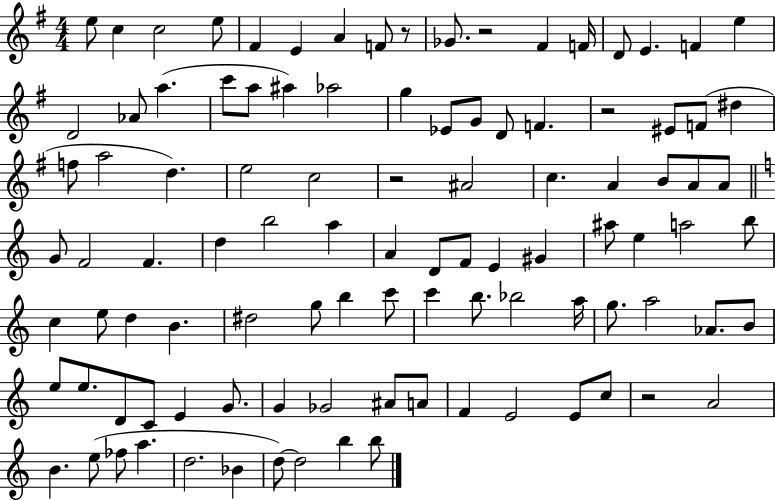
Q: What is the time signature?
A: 4/4